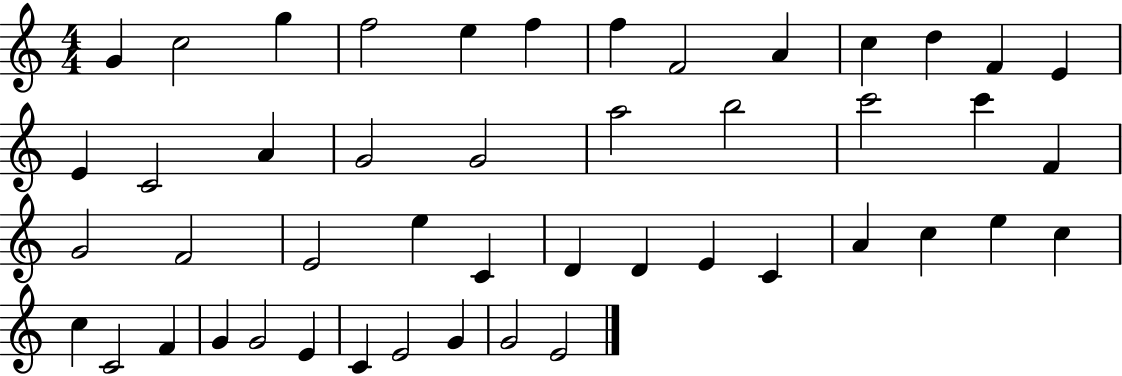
{
  \clef treble
  \numericTimeSignature
  \time 4/4
  \key c \major
  g'4 c''2 g''4 | f''2 e''4 f''4 | f''4 f'2 a'4 | c''4 d''4 f'4 e'4 | \break e'4 c'2 a'4 | g'2 g'2 | a''2 b''2 | c'''2 c'''4 f'4 | \break g'2 f'2 | e'2 e''4 c'4 | d'4 d'4 e'4 c'4 | a'4 c''4 e''4 c''4 | \break c''4 c'2 f'4 | g'4 g'2 e'4 | c'4 e'2 g'4 | g'2 e'2 | \break \bar "|."
}